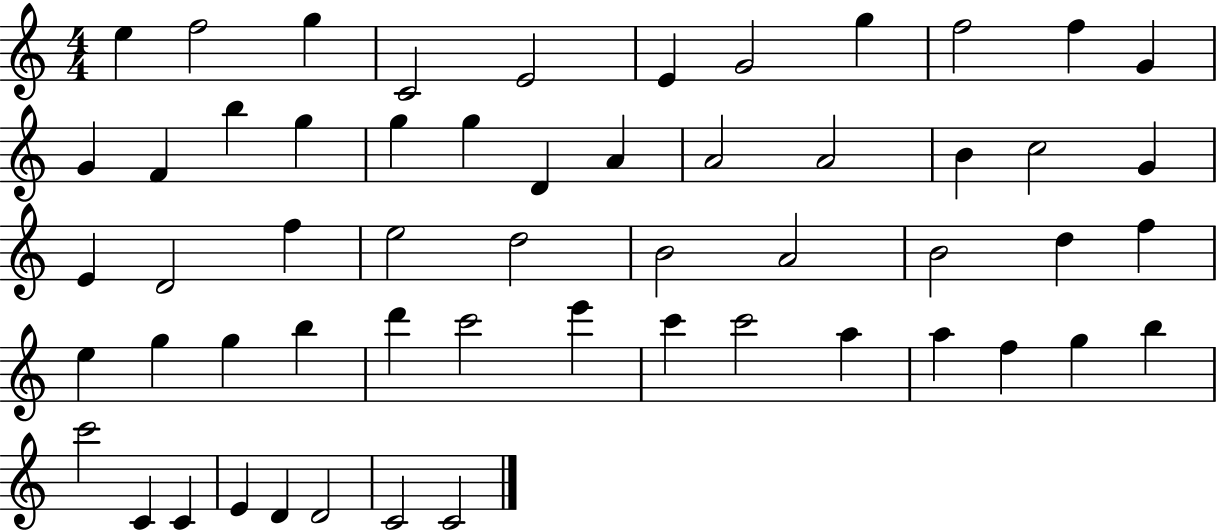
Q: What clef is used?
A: treble